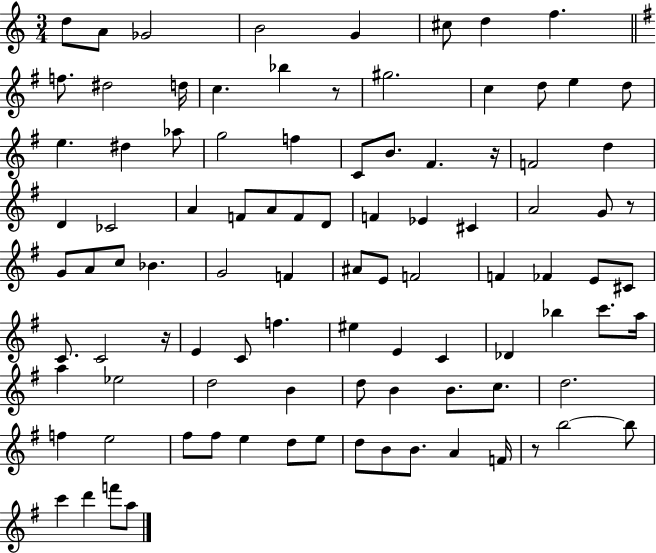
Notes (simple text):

D5/e A4/e Gb4/h B4/h G4/q C#5/e D5/q F5/q. F5/e. D#5/h D5/s C5/q. Bb5/q R/e G#5/h. C5/q D5/e E5/q D5/e E5/q. D#5/q Ab5/e G5/h F5/q C4/e B4/e. F#4/q. R/s F4/h D5/q D4/q Cb4/h A4/q F4/e A4/e F4/e D4/e F4/q Eb4/q C#4/q A4/h G4/e R/e G4/e A4/e C5/e Bb4/q. G4/h F4/q A#4/e E4/e F4/h F4/q Fb4/q E4/e C#4/e C4/e. C4/h R/s E4/q C4/e F5/q. E#5/q E4/q C4/q Db4/q Bb5/q C6/e. A5/s A5/q Eb5/h D5/h B4/q D5/e B4/q B4/e. C5/e. D5/h. F5/q E5/h F#5/e F#5/e E5/q D5/e E5/e D5/e B4/e B4/e. A4/q F4/s R/e B5/h B5/e C6/q D6/q F6/e A5/e